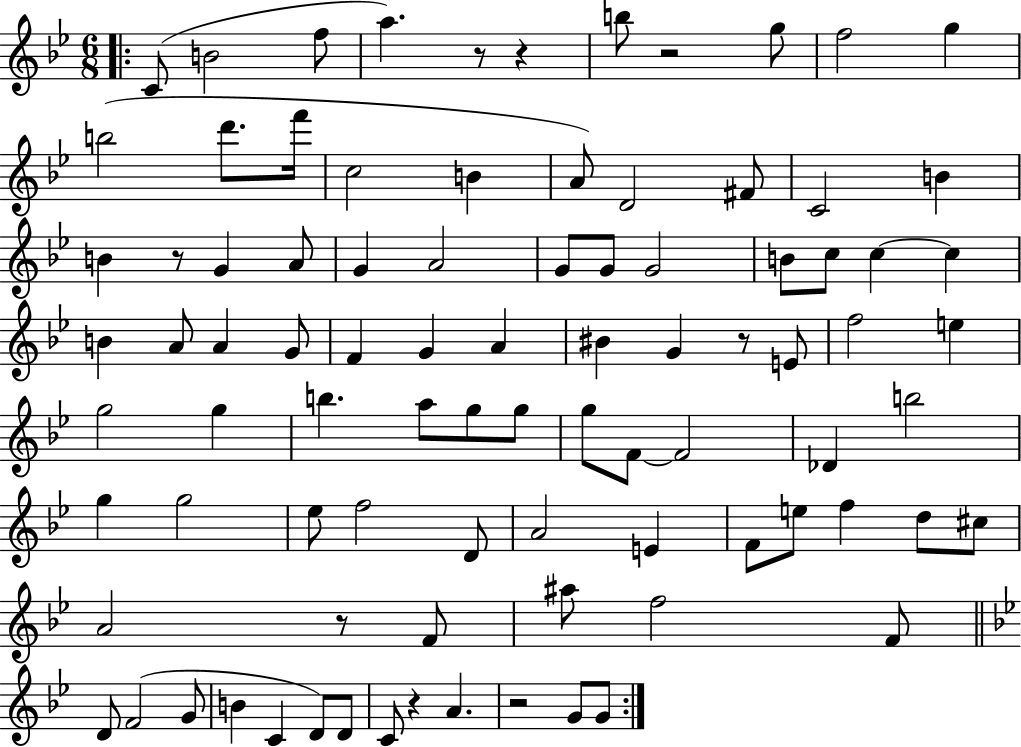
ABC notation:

X:1
T:
M:6/8
L:1/8
K:Bb
|: (C =B4 f | a3) z z2 | =b z4 g | f4 g2 |
(=b4 d'3/2 f'/2 | c4 =B2 | A) D4 ^F | C4 =B2 |
=B2 z G2 A | G2 A4 | G G G4 | =B c c2- c2 |
=B2 A A2 G | F2 G2 A2 | ^B2 G2 z =E | f4 =e2 |
g4 g2 | =b3 a g g | g F- F4 | _D2 =b4 |
g2 g4 | e f4 D | A4 =E2 | F =e f2 d ^c |
A4 z F | ^a f4 F ||
K:Bb
D (F4 G | =B2 C2 D) D | C z2 A3 | z4 G G :|